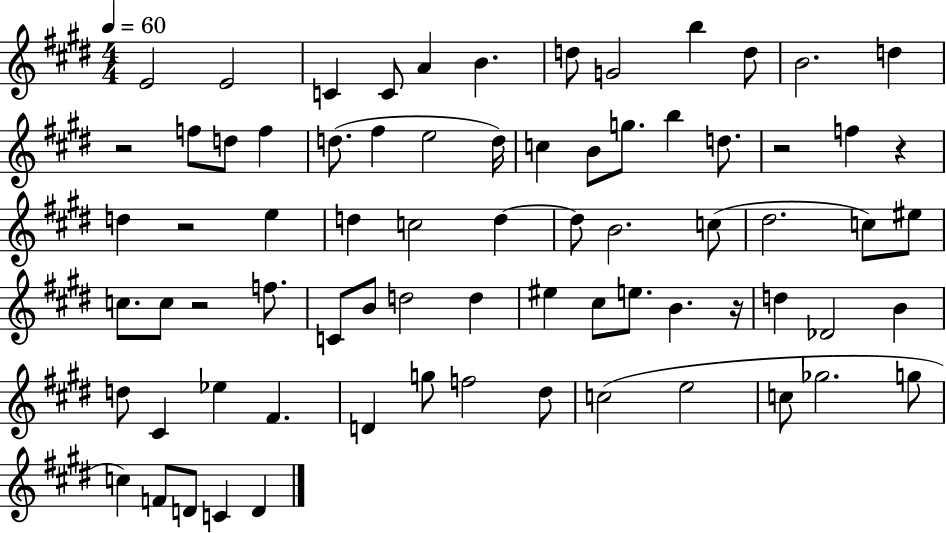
{
  \clef treble
  \numericTimeSignature
  \time 4/4
  \key e \major
  \tempo 4 = 60
  e'2 e'2 | c'4 c'8 a'4 b'4. | d''8 g'2 b''4 d''8 | b'2. d''4 | \break r2 f''8 d''8 f''4 | d''8.( fis''4 e''2 d''16) | c''4 b'8 g''8. b''4 d''8. | r2 f''4 r4 | \break d''4 r2 e''4 | d''4 c''2 d''4~ | d''8 b'2. c''8( | dis''2. c''8) eis''8 | \break c''8. c''8 r2 f''8. | c'8 b'8 d''2 d''4 | eis''4 cis''8 e''8. b'4. r16 | d''4 des'2 b'4 | \break d''8 cis'4 ees''4 fis'4. | d'4 g''8 f''2 dis''8 | c''2( e''2 | c''8 ges''2. g''8 | \break c''4) f'8 d'8 c'4 d'4 | \bar "|."
}